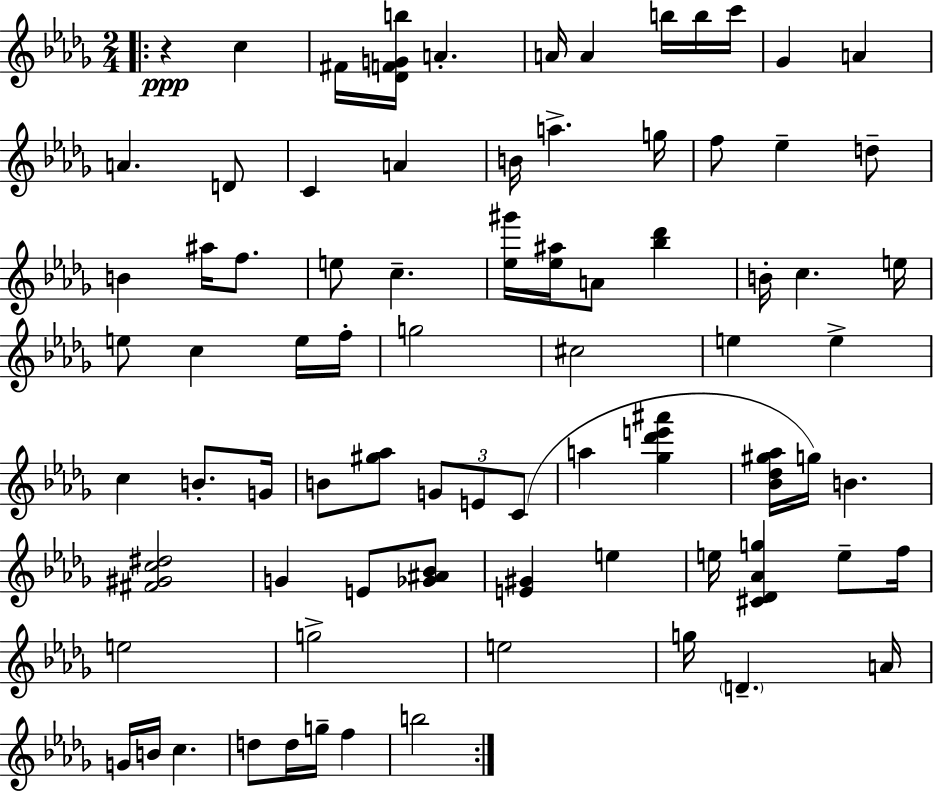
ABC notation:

X:1
T:
M:2/4
L:1/8
K:Bbm
|: !ppp!z2 c2 | ^F/2 [D=F=G=b]/2 .=A3 | =A/2 =A2 =b/2 =b/2 c'/2 | G2 =A2 |
=A3 =D | C2 =A2 | =B/2 !accent!=a3 =g/2 | f !tenuto!e2 !tenuto!=d |
=B2 ^a/2 f3/2 | =e !tenuto!c3 | [e^g']/2 [e^a]/2 =A [bd']2 | .=B/2 c3 =e/2 |
=e c2 =e/2 .f/2 | =g4 | ^c4 | =e2 !accent!=e2 |
c2 .=B3/2 =G/2 | =B [^ga] (3=G =E (C | =a2 [gd'=e'^a']2 | [Bd^ga]/2 =g/2) =B3 |
[^F^Gc^d]4 | =G2 =E [_G^AB] | [=E^G]2 =e2 | =e/2 [^CDA=g]2 !tenuto!=e f/2 |
=e4 | !accent!=g4 | =e4 | =g/2 !tenuto!=D3 =A/2 |
=G/2 =B/2 c3 | =d =d/2 !tenuto!=g/2 f2 | =b4 :|